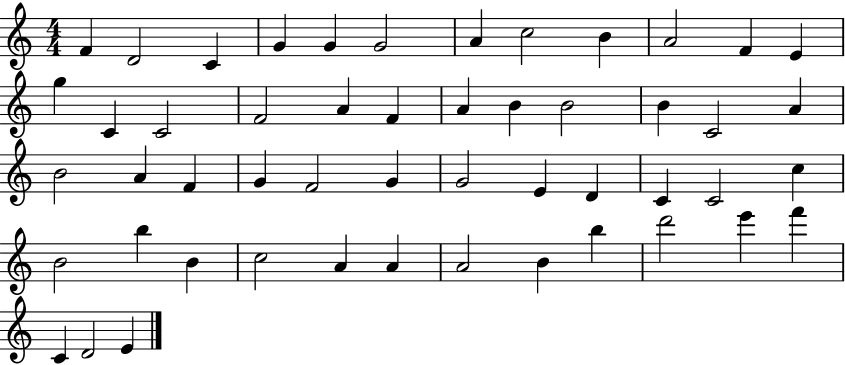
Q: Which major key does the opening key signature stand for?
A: C major